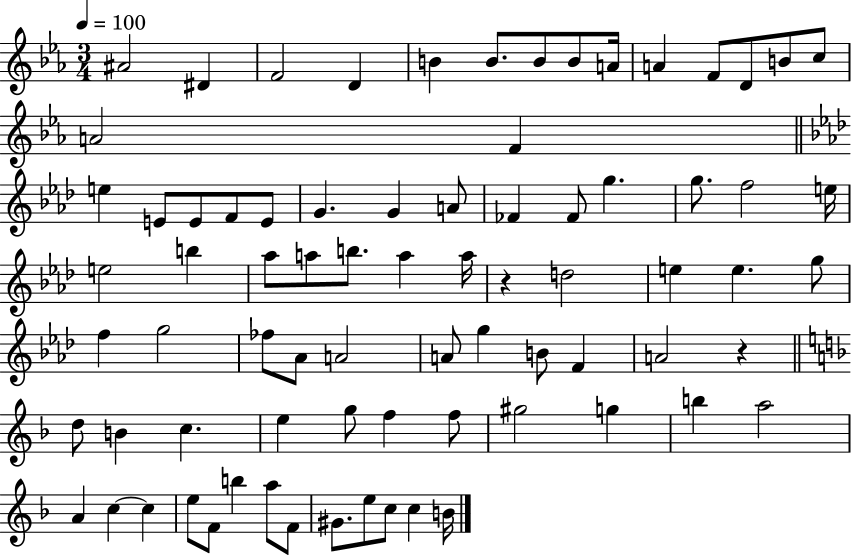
{
  \clef treble
  \numericTimeSignature
  \time 3/4
  \key ees \major
  \tempo 4 = 100
  ais'2 dis'4 | f'2 d'4 | b'4 b'8. b'8 b'8 a'16 | a'4 f'8 d'8 b'8 c''8 | \break a'2 f'4 | \bar "||" \break \key f \minor e''4 e'8 e'8 f'8 e'8 | g'4. g'4 a'8 | fes'4 fes'8 g''4. | g''8. f''2 e''16 | \break e''2 b''4 | aes''8 a''8 b''8. a''4 a''16 | r4 d''2 | e''4 e''4. g''8 | \break f''4 g''2 | fes''8 aes'8 a'2 | a'8 g''4 b'8 f'4 | a'2 r4 | \break \bar "||" \break \key f \major d''8 b'4 c''4. | e''4 g''8 f''4 f''8 | gis''2 g''4 | b''4 a''2 | \break a'4 c''4~ c''4 | e''8 f'8 b''4 a''8 f'8 | gis'8. e''8 c''8 c''4 b'16 | \bar "|."
}